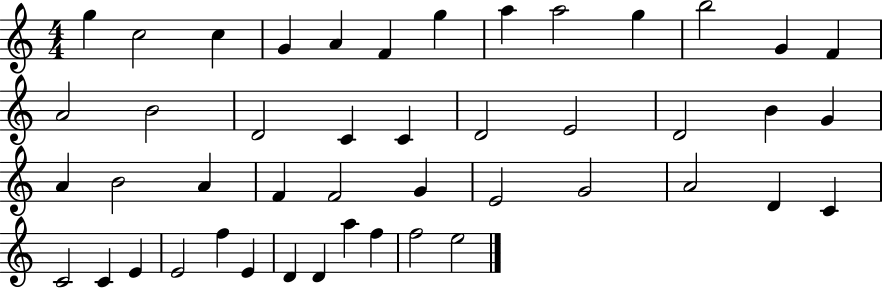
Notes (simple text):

G5/q C5/h C5/q G4/q A4/q F4/q G5/q A5/q A5/h G5/q B5/h G4/q F4/q A4/h B4/h D4/h C4/q C4/q D4/h E4/h D4/h B4/q G4/q A4/q B4/h A4/q F4/q F4/h G4/q E4/h G4/h A4/h D4/q C4/q C4/h C4/q E4/q E4/h F5/q E4/q D4/q D4/q A5/q F5/q F5/h E5/h